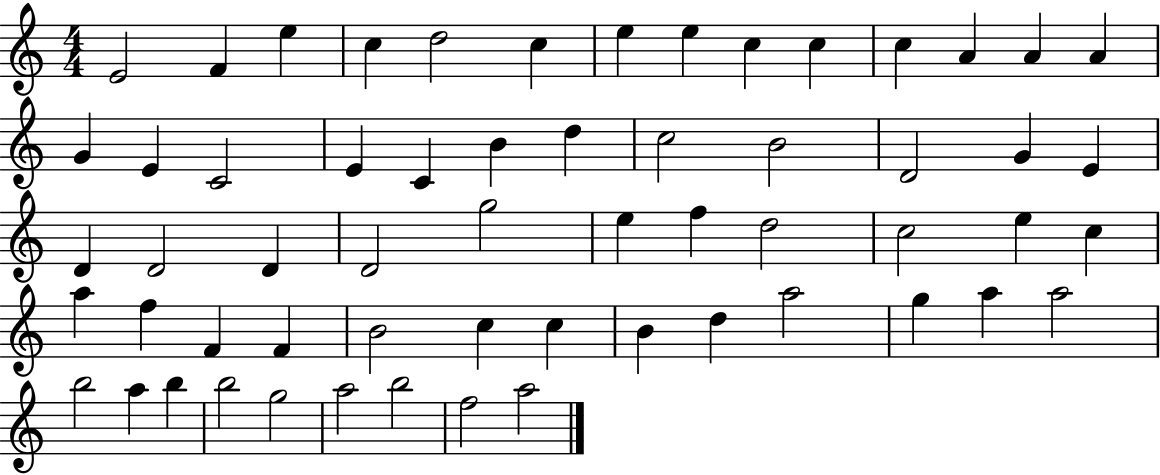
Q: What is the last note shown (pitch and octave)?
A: A5